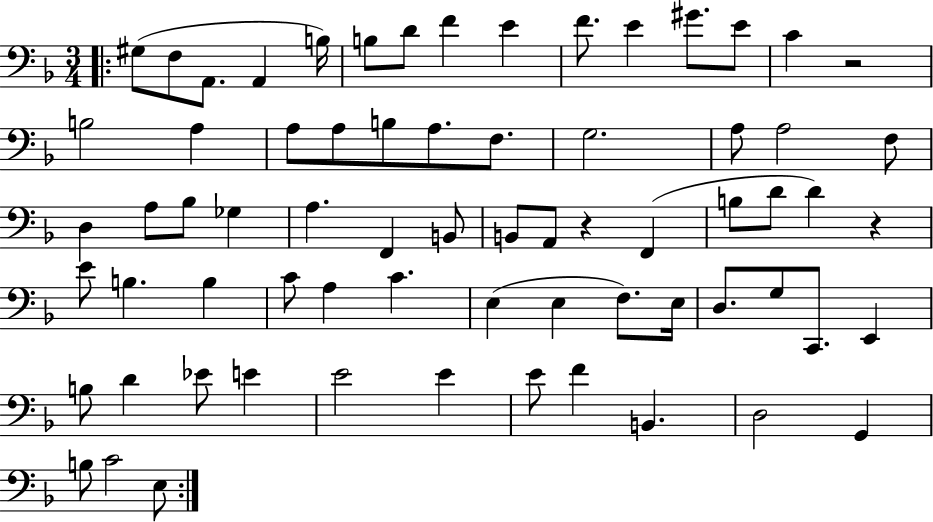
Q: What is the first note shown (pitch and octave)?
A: G#3